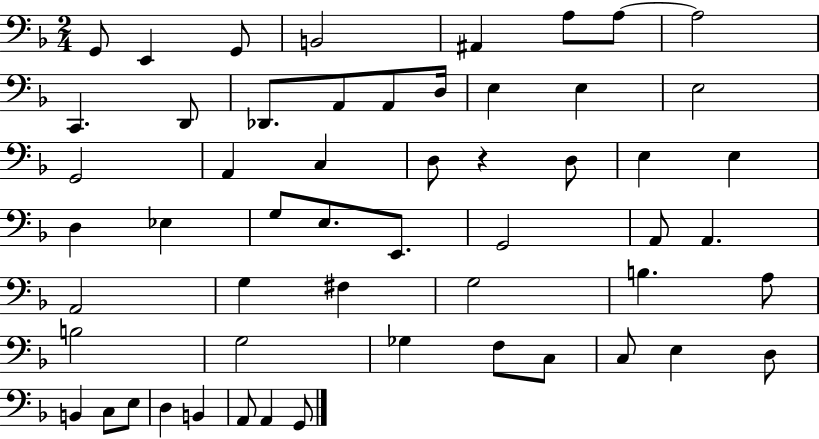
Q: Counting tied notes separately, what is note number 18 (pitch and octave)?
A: G2